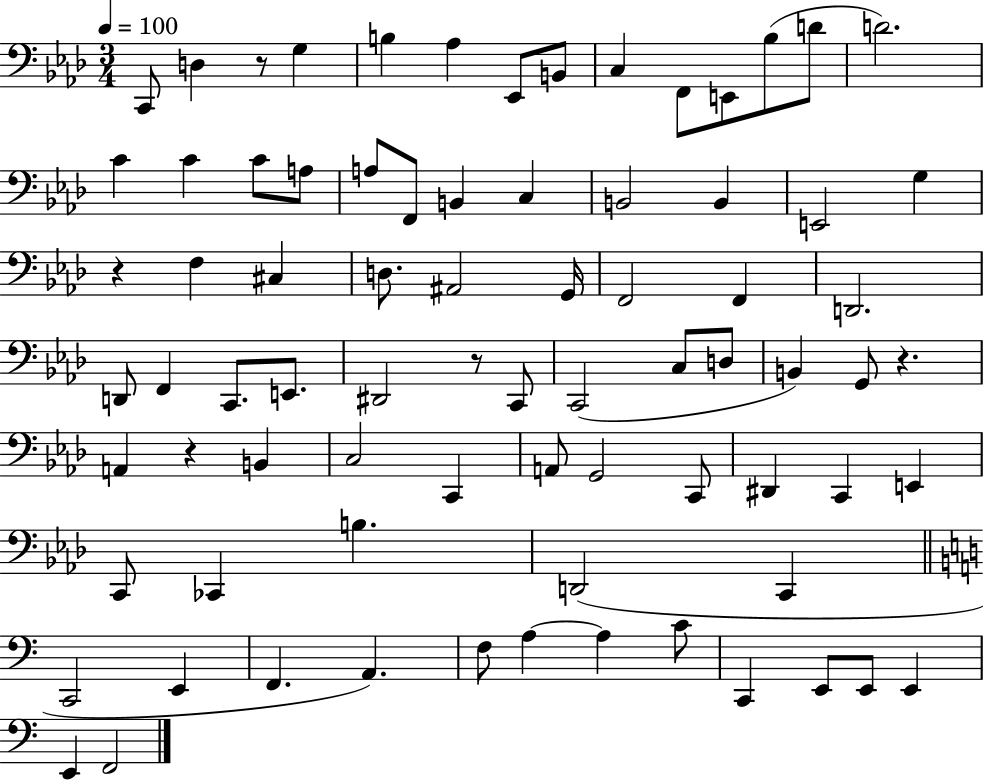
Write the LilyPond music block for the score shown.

{
  \clef bass
  \numericTimeSignature
  \time 3/4
  \key aes \major
  \tempo 4 = 100
  c,8 d4 r8 g4 | b4 aes4 ees,8 b,8 | c4 f,8 e,8 bes8( d'8 | d'2.) | \break c'4 c'4 c'8 a8 | a8 f,8 b,4 c4 | b,2 b,4 | e,2 g4 | \break r4 f4 cis4 | d8. ais,2 g,16 | f,2 f,4 | d,2. | \break d,8 f,4 c,8. e,8. | dis,2 r8 c,8 | c,2( c8 d8 | b,4) g,8 r4. | \break a,4 r4 b,4 | c2 c,4 | a,8 g,2 c,8 | dis,4 c,4 e,4 | \break c,8 ces,4 b4. | d,2( c,4 | \bar "||" \break \key c \major c,2 e,4 | f,4. a,4.) | f8 a4~ a4 c'8 | c,4 e,8 e,8 e,4 | \break e,4 f,2 | \bar "|."
}